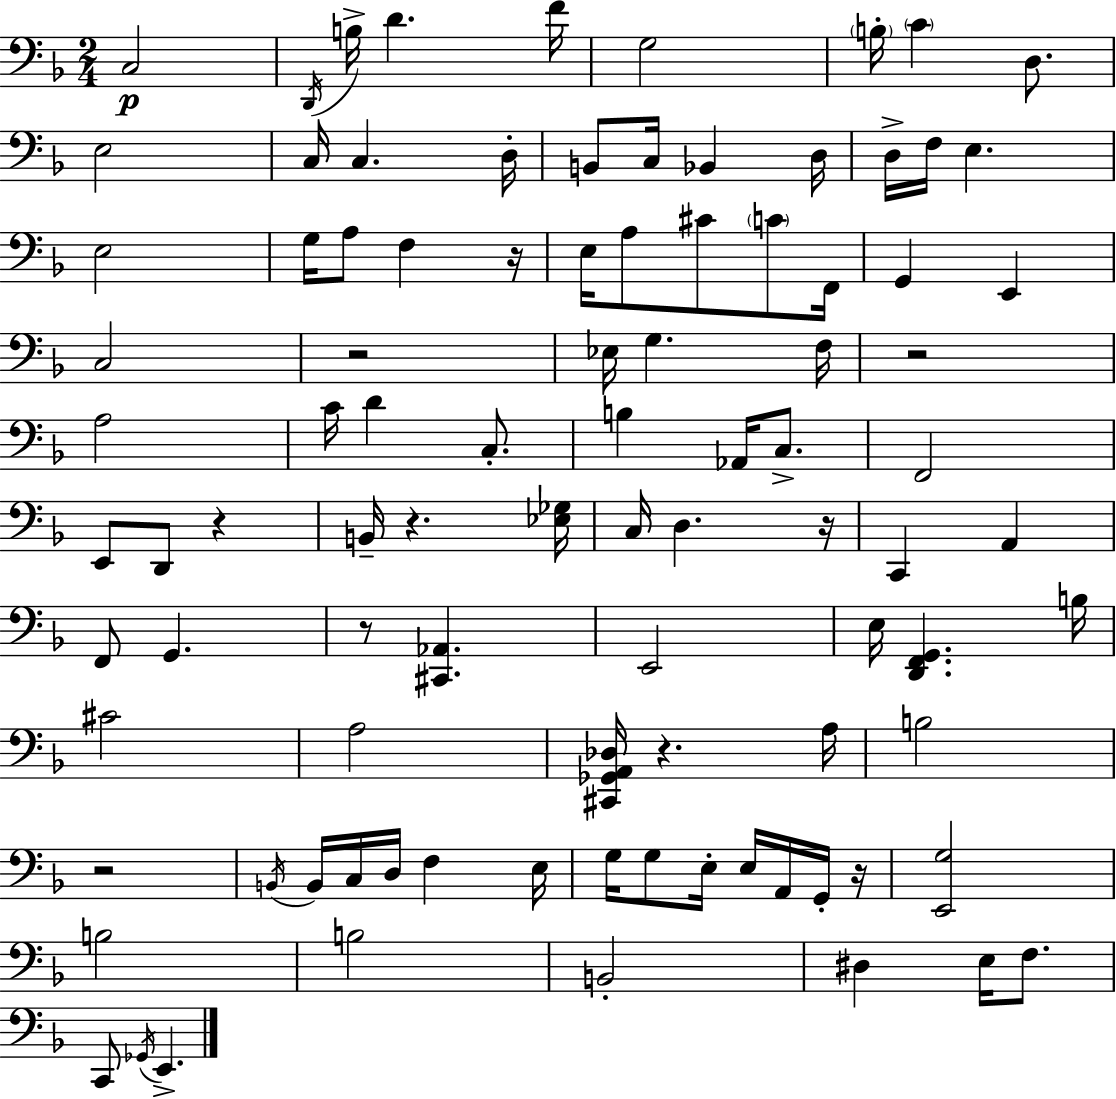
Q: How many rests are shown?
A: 10